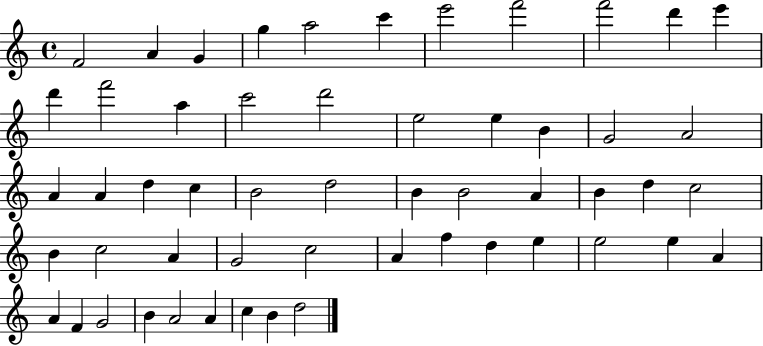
F4/h A4/q G4/q G5/q A5/h C6/q E6/h F6/h F6/h D6/q E6/q D6/q F6/h A5/q C6/h D6/h E5/h E5/q B4/q G4/h A4/h A4/q A4/q D5/q C5/q B4/h D5/h B4/q B4/h A4/q B4/q D5/q C5/h B4/q C5/h A4/q G4/h C5/h A4/q F5/q D5/q E5/q E5/h E5/q A4/q A4/q F4/q G4/h B4/q A4/h A4/q C5/q B4/q D5/h